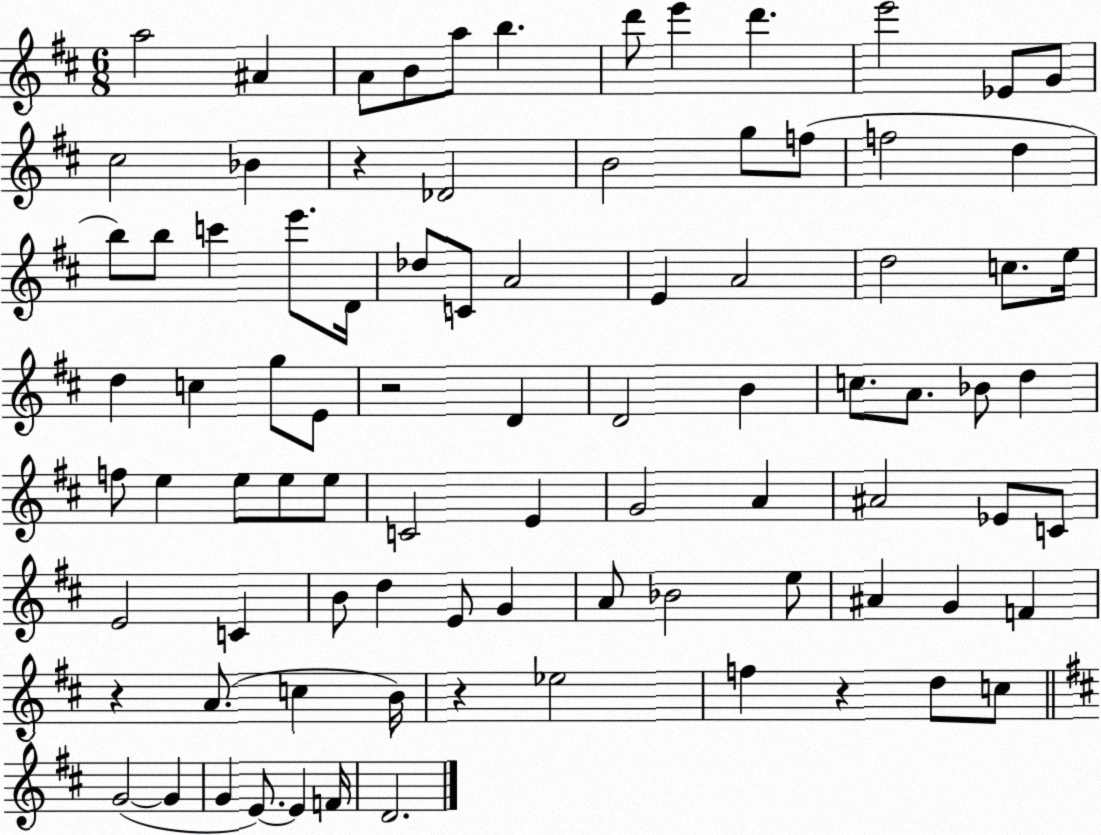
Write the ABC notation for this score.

X:1
T:
M:6/8
L:1/8
K:D
a4 ^A2 | A B a b3 | d' e'2 d'3 | e'4 _E G |
c4 _B2 | z2 _D4 | B4 g (=f | =f4 d2 |
b) b =c'2 e'3/2 D/2 | _d =C A4 | E2 A4 | d4 =c3/2 e/2 |
d2 =c2 g E | z4 D2 | D4 B2 | =c3/2 A3/2 _B d2 |
=f e2 e e e | =C4 E2 | G4 A2 | ^A4 _E =C |
E4 =C2 | B d2 E G2 | A _B4 e | ^A2 G2 =F2 |
z2 (A3/2 =c2 B/2) | z2 _e4 | =f2 z2 d =c ||
K:D
(G4- G2 | G2 E3/2-) E2 =F/2 | D6 |]